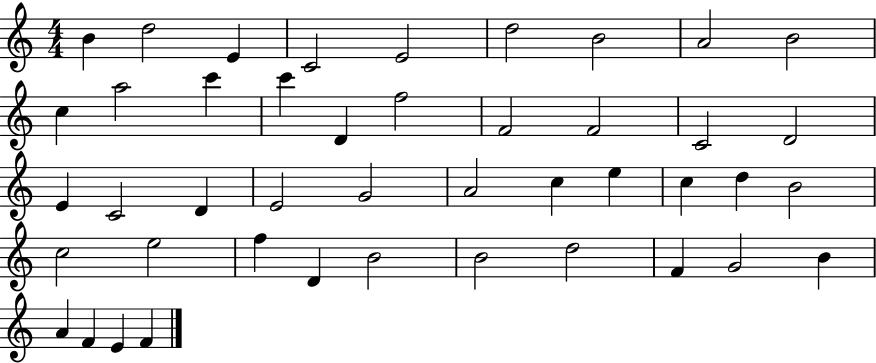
X:1
T:
M:4/4
L:1/8
K:C
B2 d4 E2 | C4 E4 | d4 B4 | A4 B4 |
c2 a4 c'2 | c'2 D2 f4 | F4 F4 | C4 D4 |
E2 C4 D2 | E4 G4 | A4 c2 e2 | c2 d2 B4 |
c4 e4 | f2 D2 B4 | B4 d4 | F2 G4 B2 |
A2 F2 E2 F2 |]